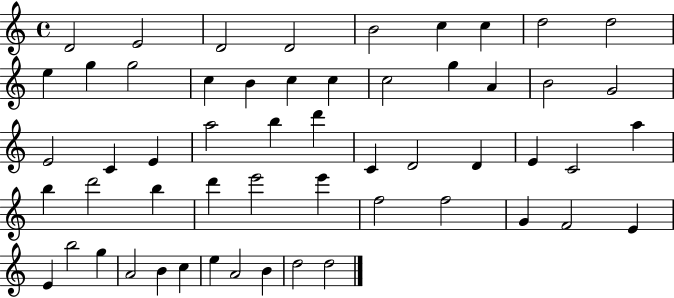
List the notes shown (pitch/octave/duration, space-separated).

D4/h E4/h D4/h D4/h B4/h C5/q C5/q D5/h D5/h E5/q G5/q G5/h C5/q B4/q C5/q C5/q C5/h G5/q A4/q B4/h G4/h E4/h C4/q E4/q A5/h B5/q D6/q C4/q D4/h D4/q E4/q C4/h A5/q B5/q D6/h B5/q D6/q E6/h E6/q F5/h F5/h G4/q F4/h E4/q E4/q B5/h G5/q A4/h B4/q C5/q E5/q A4/h B4/q D5/h D5/h